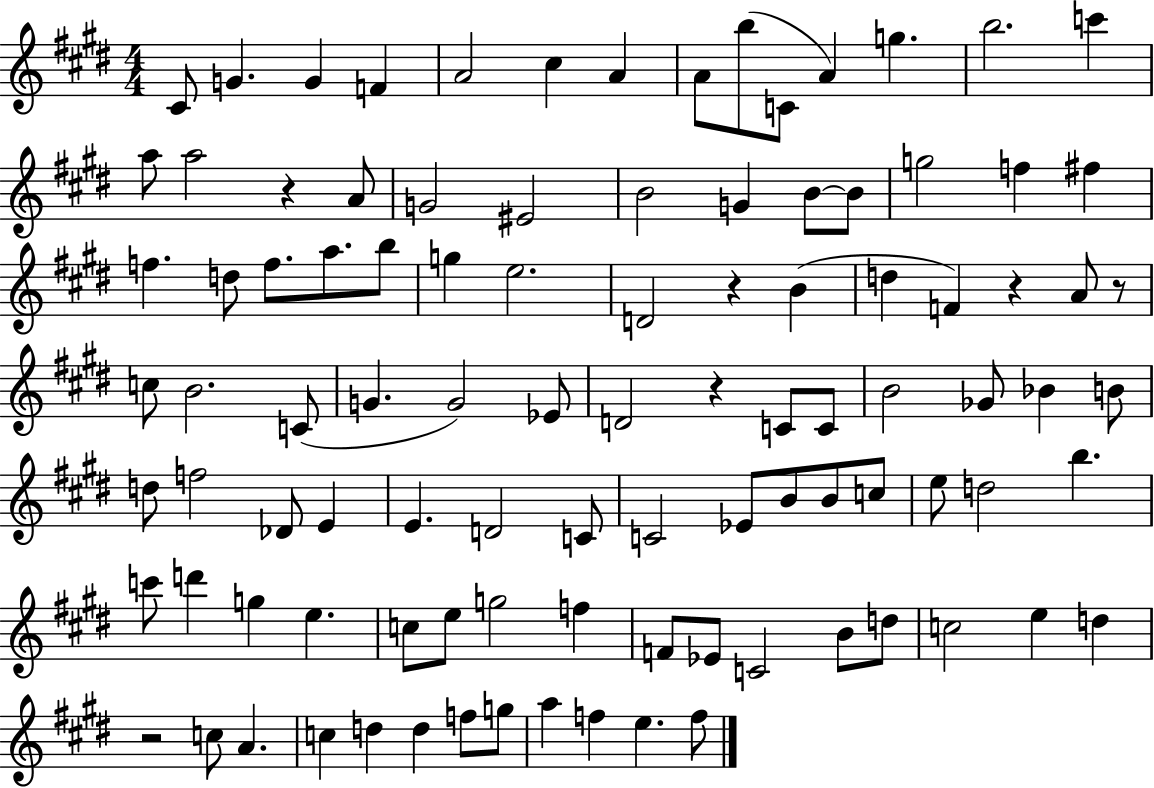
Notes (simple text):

C#4/e G4/q. G4/q F4/q A4/h C#5/q A4/q A4/e B5/e C4/e A4/q G5/q. B5/h. C6/q A5/e A5/h R/q A4/e G4/h E#4/h B4/h G4/q B4/e B4/e G5/h F5/q F#5/q F5/q. D5/e F5/e. A5/e. B5/e G5/q E5/h. D4/h R/q B4/q D5/q F4/q R/q A4/e R/e C5/e B4/h. C4/e G4/q. G4/h Eb4/e D4/h R/q C4/e C4/e B4/h Gb4/e Bb4/q B4/e D5/e F5/h Db4/e E4/q E4/q. D4/h C4/e C4/h Eb4/e B4/e B4/e C5/e E5/e D5/h B5/q. C6/e D6/q G5/q E5/q. C5/e E5/e G5/h F5/q F4/e Eb4/e C4/h B4/e D5/e C5/h E5/q D5/q R/h C5/e A4/q. C5/q D5/q D5/q F5/e G5/e A5/q F5/q E5/q. F5/e